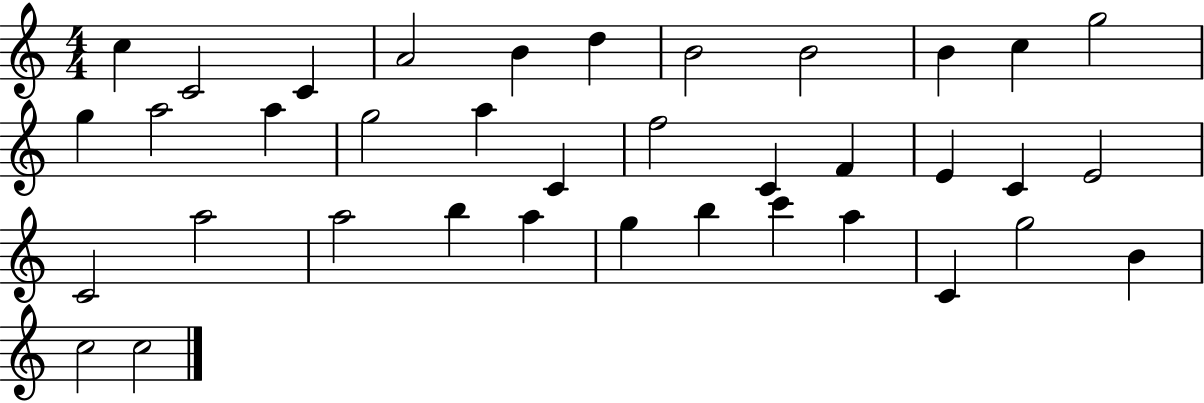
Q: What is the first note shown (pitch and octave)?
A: C5